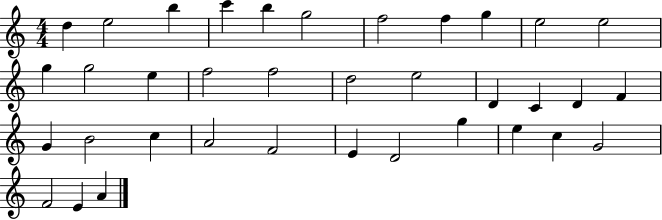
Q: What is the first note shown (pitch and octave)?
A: D5